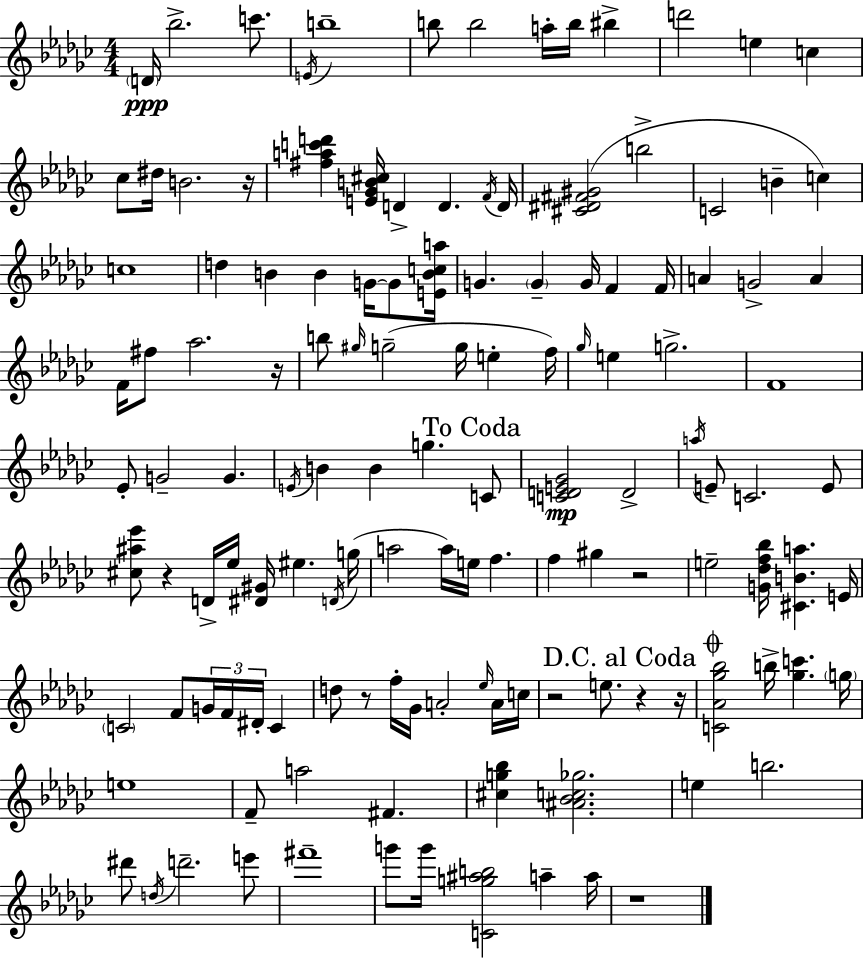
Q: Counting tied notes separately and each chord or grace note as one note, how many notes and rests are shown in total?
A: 131